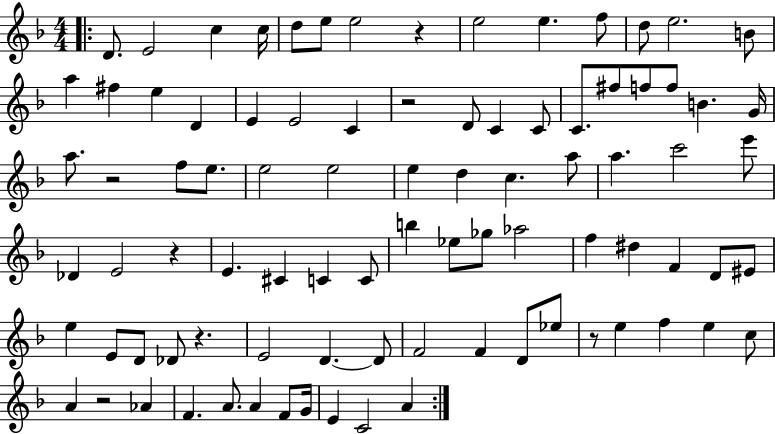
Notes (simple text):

D4/e. E4/h C5/q C5/s D5/e E5/e E5/h R/q E5/h E5/q. F5/e D5/e E5/h. B4/e A5/q F#5/q E5/q D4/q E4/q E4/h C4/q R/h D4/e C4/q C4/e C4/e. F#5/e F5/e F5/e B4/q. G4/s A5/e. R/h F5/e E5/e. E5/h E5/h E5/q D5/q C5/q. A5/e A5/q. C6/h E6/e Db4/q E4/h R/q E4/q. C#4/q C4/q C4/e B5/q Eb5/e Gb5/e Ab5/h F5/q D#5/q F4/q D4/e E#4/e E5/q E4/e D4/e Db4/e R/q. E4/h D4/q. D4/e F4/h F4/q D4/e Eb5/e R/e E5/q F5/q E5/q C5/e A4/q R/h Ab4/q F4/q. A4/e. A4/q F4/e G4/s E4/q C4/h A4/q